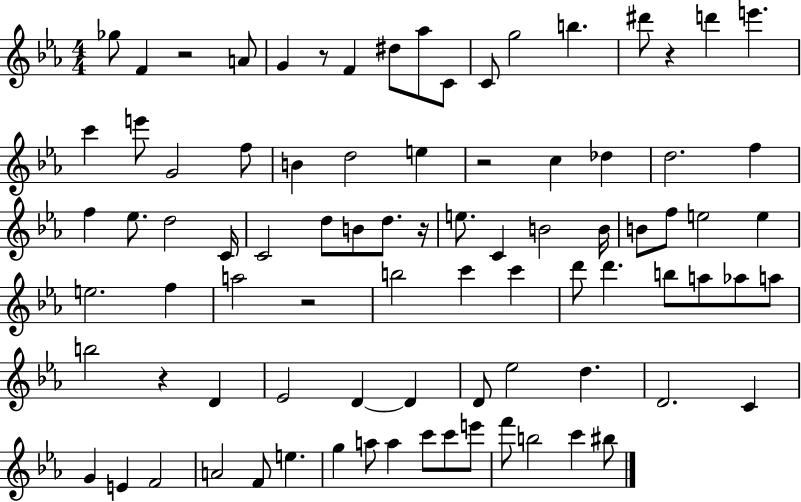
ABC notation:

X:1
T:
M:4/4
L:1/8
K:Eb
_g F2 z4 =A | G2 z F2 ^d a C | C g4 =b3 | ^d' z2 =d'2 =e'3 |
c'2 =e' G4 f | =B2 d4 =e2 | z4 c2 _d2 | d6 f2 |
f2 e3/2 d4 C/2 | C4 d =B d3/2 z/2 | =e3/2 C2 =B4 =B/2 | =B f =e4 =e2 |
=e6 f2 | =a4 z4 | =b4 c'2 c'2 | d' d'3 =b =a _a =a |
=b4 z2 D2 | E4 D2- D2 | D e4 d3 | D6 C2 |
G2 =E2 F4 | =A4 F =e3 | g2 =a =a2 c' c' =e' | f' =b4 c'2 ^b |]